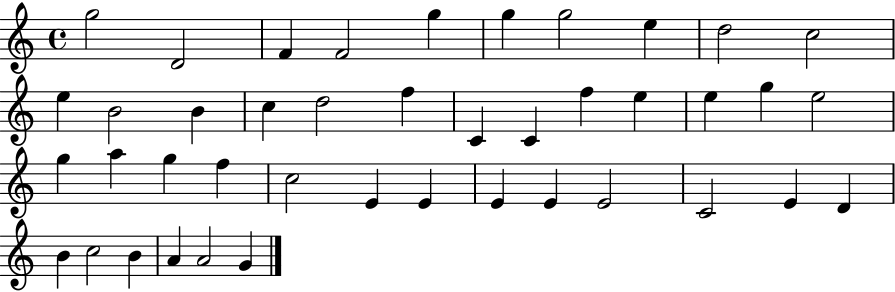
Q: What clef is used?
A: treble